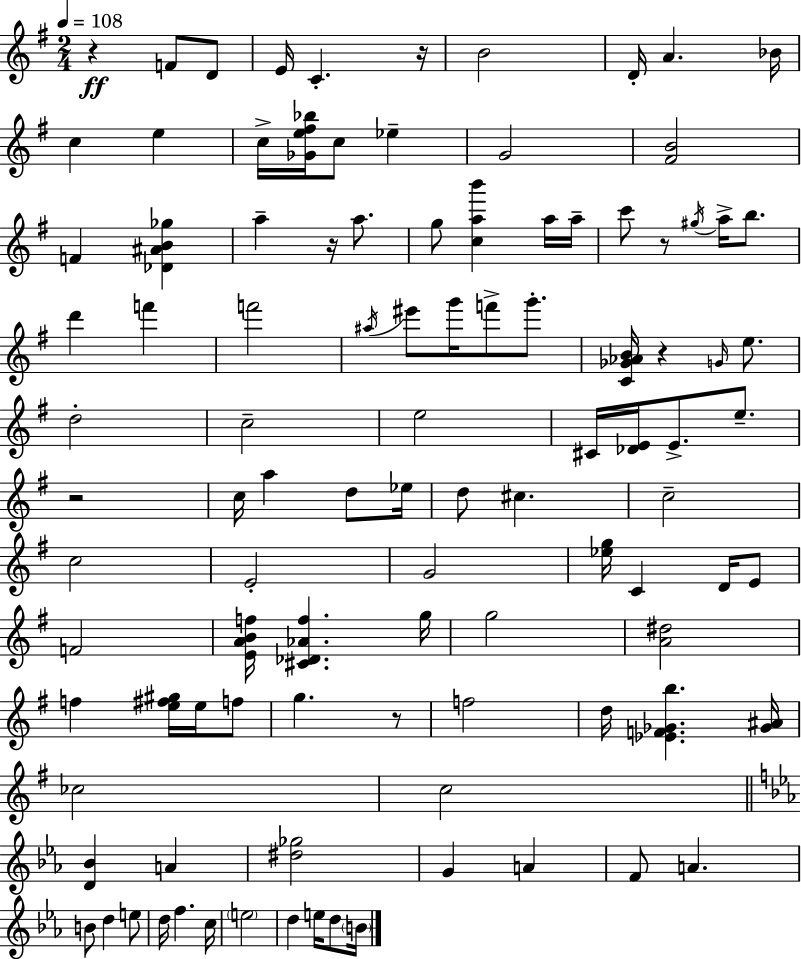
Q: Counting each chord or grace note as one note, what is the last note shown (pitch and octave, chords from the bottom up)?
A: B4